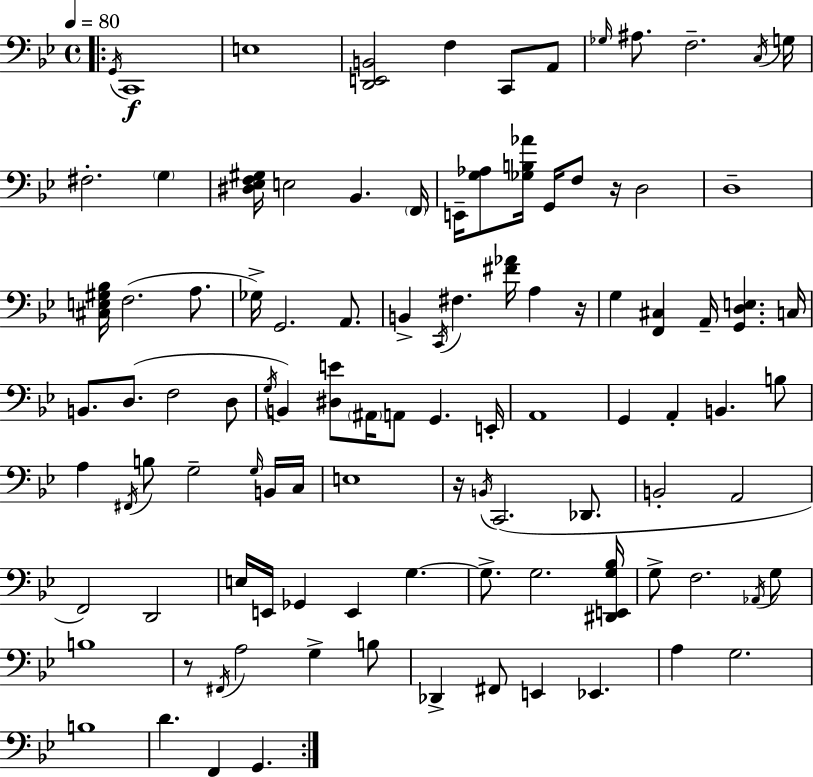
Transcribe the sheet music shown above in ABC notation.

X:1
T:
M:C
L:1/8
Q:1/4=80
K:Bb clef=bass
|: {/G,,/2} !f!C,,8 | =E,8 | [D,,=E,,=B,,]4 F,2 C,, A,, | {_G,/2} ^A,3/2 !tenuto!F,6 {/C,/2} =G,/2 |
.^F,6 G,2 | [^D,E,F,^G,]/2 =E,4 B,,3 F,,/2 | !tenuto!=E,,/2 [G,_A,] [_G,=B,_A]/2 =G,,/2 F, z/2 D,4 | !tenuto!D,8 |
[^C,=E,^G,B,]/2 (F,6 A,3/2 | !accent!_G,/2) =G,,6 A,,3/2 | !accent!=B,,2 {/C,,/2} ^F,3 [^F_A]/2 =A,2 z/2 | G,2 [F,,^C,]2 !tenuto!A,,/2 [G,,D,=E,]3 =C,/2 |
=B,,3/2 (D,3/2 F,4 D, | {/G,/2} =B,,2) [^D,=E] ^A,,/2 =A,, G,,3 .=E,,/2 | A,,8 | G,,2 .A,,2 =B,,3 =B, |
A,2 {/^F,,/2} =B, !tenuto!G,4 {G,/2} =B,,/2 C,/2 | =E,8 | z/2 {/=B,,/2} (C,,6 _D,,3/2 | .=B,,4 A,,4 |
F,,4) D,,4 | =E,/2 =E,,/2 _G,,2 =E,,2 =G,3- | !accent!G,3/2 G,6 [^D,,=E,,G,B,]/2 | !accent!G, F,6 {/_A,,/2} G, |
=B,8 | z {/^F,,/2} A,4 !accent!G,2 =B, | !accent!_D,,2 ^F,, =E,,2 _E,,3 | A,2 G,6 |
=B,8 | D3 F,,2 G,,3 :|